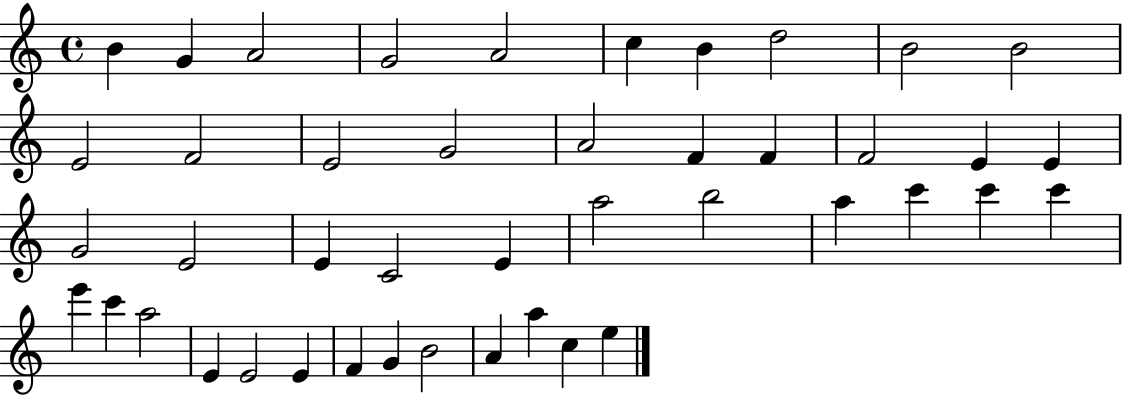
{
  \clef treble
  \time 4/4
  \defaultTimeSignature
  \key c \major
  b'4 g'4 a'2 | g'2 a'2 | c''4 b'4 d''2 | b'2 b'2 | \break e'2 f'2 | e'2 g'2 | a'2 f'4 f'4 | f'2 e'4 e'4 | \break g'2 e'2 | e'4 c'2 e'4 | a''2 b''2 | a''4 c'''4 c'''4 c'''4 | \break e'''4 c'''4 a''2 | e'4 e'2 e'4 | f'4 g'4 b'2 | a'4 a''4 c''4 e''4 | \break \bar "|."
}